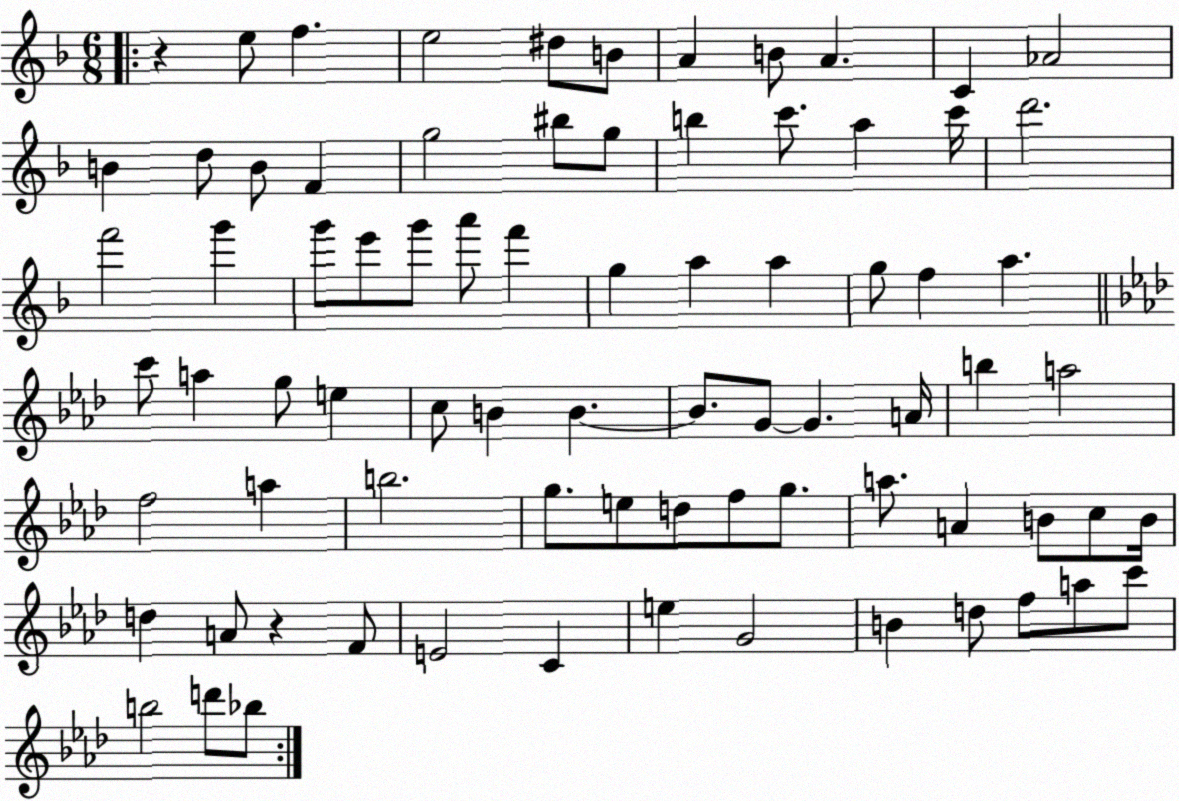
X:1
T:
M:6/8
L:1/8
K:F
|: z2 e f3 | e4 ^d =B | A2 =B A3 | C2 _A4 |
=B2 d =B F2 | g4 ^b g | =b2 c'3/2 a2 c'/2 | d'6 |
f'4 g'2 | g' e' g' a' f'2 | g2 a2 a2 | g f2 a3 ||
K:Ab
c' =a2 g =e2 | c =B2 =B3- | =B3/2 G- G3 =A/2 | =b2 =a4 |
f4 =a2 | =b6 | g3/2 =e =d f g3/2 | =a3/2 =A2 =B c =B/2 |
=d2 =A z2 F | =E4 C2 | =e2 G4 | =B2 =d f =a c' |
=b4 =d' _b :|